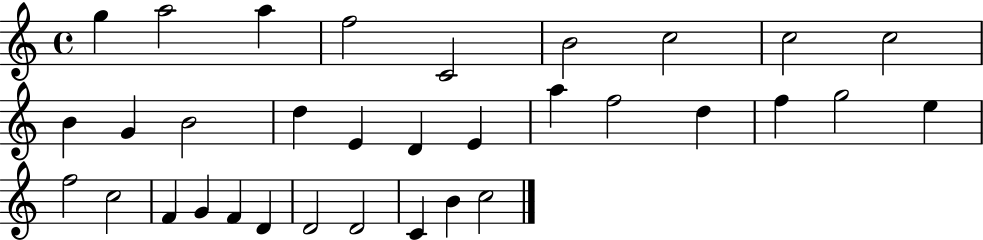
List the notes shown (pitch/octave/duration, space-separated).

G5/q A5/h A5/q F5/h C4/h B4/h C5/h C5/h C5/h B4/q G4/q B4/h D5/q E4/q D4/q E4/q A5/q F5/h D5/q F5/q G5/h E5/q F5/h C5/h F4/q G4/q F4/q D4/q D4/h D4/h C4/q B4/q C5/h